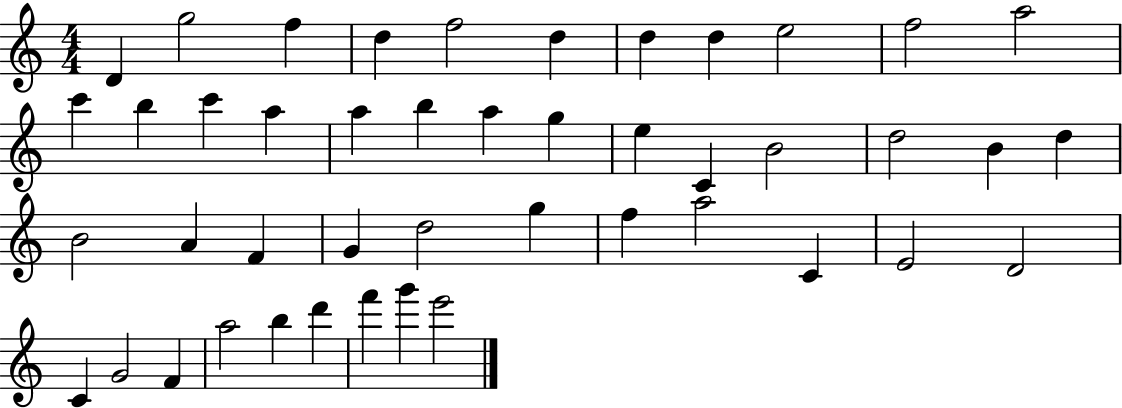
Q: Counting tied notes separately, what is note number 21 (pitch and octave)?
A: C4